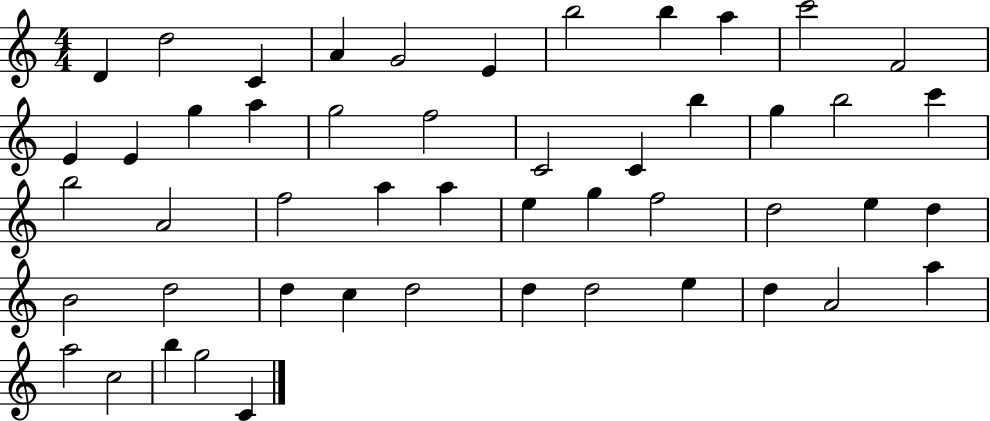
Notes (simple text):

D4/q D5/h C4/q A4/q G4/h E4/q B5/h B5/q A5/q C6/h F4/h E4/q E4/q G5/q A5/q G5/h F5/h C4/h C4/q B5/q G5/q B5/h C6/q B5/h A4/h F5/h A5/q A5/q E5/q G5/q F5/h D5/h E5/q D5/q B4/h D5/h D5/q C5/q D5/h D5/q D5/h E5/q D5/q A4/h A5/q A5/h C5/h B5/q G5/h C4/q